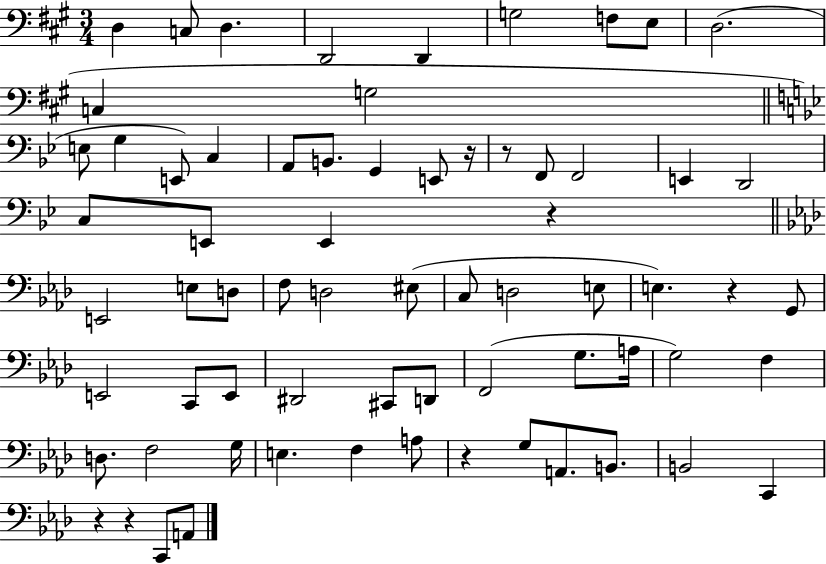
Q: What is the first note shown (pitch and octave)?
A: D3